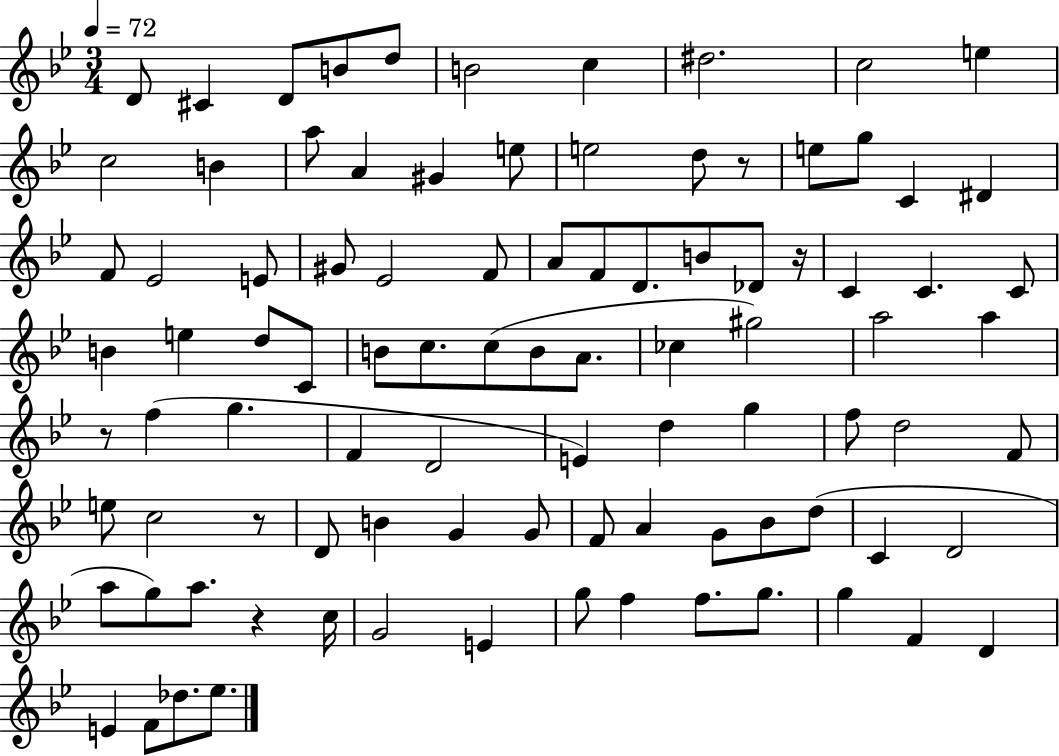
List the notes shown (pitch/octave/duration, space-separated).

D4/e C#4/q D4/e B4/e D5/e B4/h C5/q D#5/h. C5/h E5/q C5/h B4/q A5/e A4/q G#4/q E5/e E5/h D5/e R/e E5/e G5/e C4/q D#4/q F4/e Eb4/h E4/e G#4/e Eb4/h F4/e A4/e F4/e D4/e. B4/e Db4/e R/s C4/q C4/q. C4/e B4/q E5/q D5/e C4/e B4/e C5/e. C5/e B4/e A4/e. Cb5/q G#5/h A5/h A5/q R/e F5/q G5/q. F4/q D4/h E4/q D5/q G5/q F5/e D5/h F4/e E5/e C5/h R/e D4/e B4/q G4/q G4/e F4/e A4/q G4/e Bb4/e D5/e C4/q D4/h A5/e G5/e A5/e. R/q C5/s G4/h E4/q G5/e F5/q F5/e. G5/e. G5/q F4/q D4/q E4/q F4/e Db5/e. Eb5/e.